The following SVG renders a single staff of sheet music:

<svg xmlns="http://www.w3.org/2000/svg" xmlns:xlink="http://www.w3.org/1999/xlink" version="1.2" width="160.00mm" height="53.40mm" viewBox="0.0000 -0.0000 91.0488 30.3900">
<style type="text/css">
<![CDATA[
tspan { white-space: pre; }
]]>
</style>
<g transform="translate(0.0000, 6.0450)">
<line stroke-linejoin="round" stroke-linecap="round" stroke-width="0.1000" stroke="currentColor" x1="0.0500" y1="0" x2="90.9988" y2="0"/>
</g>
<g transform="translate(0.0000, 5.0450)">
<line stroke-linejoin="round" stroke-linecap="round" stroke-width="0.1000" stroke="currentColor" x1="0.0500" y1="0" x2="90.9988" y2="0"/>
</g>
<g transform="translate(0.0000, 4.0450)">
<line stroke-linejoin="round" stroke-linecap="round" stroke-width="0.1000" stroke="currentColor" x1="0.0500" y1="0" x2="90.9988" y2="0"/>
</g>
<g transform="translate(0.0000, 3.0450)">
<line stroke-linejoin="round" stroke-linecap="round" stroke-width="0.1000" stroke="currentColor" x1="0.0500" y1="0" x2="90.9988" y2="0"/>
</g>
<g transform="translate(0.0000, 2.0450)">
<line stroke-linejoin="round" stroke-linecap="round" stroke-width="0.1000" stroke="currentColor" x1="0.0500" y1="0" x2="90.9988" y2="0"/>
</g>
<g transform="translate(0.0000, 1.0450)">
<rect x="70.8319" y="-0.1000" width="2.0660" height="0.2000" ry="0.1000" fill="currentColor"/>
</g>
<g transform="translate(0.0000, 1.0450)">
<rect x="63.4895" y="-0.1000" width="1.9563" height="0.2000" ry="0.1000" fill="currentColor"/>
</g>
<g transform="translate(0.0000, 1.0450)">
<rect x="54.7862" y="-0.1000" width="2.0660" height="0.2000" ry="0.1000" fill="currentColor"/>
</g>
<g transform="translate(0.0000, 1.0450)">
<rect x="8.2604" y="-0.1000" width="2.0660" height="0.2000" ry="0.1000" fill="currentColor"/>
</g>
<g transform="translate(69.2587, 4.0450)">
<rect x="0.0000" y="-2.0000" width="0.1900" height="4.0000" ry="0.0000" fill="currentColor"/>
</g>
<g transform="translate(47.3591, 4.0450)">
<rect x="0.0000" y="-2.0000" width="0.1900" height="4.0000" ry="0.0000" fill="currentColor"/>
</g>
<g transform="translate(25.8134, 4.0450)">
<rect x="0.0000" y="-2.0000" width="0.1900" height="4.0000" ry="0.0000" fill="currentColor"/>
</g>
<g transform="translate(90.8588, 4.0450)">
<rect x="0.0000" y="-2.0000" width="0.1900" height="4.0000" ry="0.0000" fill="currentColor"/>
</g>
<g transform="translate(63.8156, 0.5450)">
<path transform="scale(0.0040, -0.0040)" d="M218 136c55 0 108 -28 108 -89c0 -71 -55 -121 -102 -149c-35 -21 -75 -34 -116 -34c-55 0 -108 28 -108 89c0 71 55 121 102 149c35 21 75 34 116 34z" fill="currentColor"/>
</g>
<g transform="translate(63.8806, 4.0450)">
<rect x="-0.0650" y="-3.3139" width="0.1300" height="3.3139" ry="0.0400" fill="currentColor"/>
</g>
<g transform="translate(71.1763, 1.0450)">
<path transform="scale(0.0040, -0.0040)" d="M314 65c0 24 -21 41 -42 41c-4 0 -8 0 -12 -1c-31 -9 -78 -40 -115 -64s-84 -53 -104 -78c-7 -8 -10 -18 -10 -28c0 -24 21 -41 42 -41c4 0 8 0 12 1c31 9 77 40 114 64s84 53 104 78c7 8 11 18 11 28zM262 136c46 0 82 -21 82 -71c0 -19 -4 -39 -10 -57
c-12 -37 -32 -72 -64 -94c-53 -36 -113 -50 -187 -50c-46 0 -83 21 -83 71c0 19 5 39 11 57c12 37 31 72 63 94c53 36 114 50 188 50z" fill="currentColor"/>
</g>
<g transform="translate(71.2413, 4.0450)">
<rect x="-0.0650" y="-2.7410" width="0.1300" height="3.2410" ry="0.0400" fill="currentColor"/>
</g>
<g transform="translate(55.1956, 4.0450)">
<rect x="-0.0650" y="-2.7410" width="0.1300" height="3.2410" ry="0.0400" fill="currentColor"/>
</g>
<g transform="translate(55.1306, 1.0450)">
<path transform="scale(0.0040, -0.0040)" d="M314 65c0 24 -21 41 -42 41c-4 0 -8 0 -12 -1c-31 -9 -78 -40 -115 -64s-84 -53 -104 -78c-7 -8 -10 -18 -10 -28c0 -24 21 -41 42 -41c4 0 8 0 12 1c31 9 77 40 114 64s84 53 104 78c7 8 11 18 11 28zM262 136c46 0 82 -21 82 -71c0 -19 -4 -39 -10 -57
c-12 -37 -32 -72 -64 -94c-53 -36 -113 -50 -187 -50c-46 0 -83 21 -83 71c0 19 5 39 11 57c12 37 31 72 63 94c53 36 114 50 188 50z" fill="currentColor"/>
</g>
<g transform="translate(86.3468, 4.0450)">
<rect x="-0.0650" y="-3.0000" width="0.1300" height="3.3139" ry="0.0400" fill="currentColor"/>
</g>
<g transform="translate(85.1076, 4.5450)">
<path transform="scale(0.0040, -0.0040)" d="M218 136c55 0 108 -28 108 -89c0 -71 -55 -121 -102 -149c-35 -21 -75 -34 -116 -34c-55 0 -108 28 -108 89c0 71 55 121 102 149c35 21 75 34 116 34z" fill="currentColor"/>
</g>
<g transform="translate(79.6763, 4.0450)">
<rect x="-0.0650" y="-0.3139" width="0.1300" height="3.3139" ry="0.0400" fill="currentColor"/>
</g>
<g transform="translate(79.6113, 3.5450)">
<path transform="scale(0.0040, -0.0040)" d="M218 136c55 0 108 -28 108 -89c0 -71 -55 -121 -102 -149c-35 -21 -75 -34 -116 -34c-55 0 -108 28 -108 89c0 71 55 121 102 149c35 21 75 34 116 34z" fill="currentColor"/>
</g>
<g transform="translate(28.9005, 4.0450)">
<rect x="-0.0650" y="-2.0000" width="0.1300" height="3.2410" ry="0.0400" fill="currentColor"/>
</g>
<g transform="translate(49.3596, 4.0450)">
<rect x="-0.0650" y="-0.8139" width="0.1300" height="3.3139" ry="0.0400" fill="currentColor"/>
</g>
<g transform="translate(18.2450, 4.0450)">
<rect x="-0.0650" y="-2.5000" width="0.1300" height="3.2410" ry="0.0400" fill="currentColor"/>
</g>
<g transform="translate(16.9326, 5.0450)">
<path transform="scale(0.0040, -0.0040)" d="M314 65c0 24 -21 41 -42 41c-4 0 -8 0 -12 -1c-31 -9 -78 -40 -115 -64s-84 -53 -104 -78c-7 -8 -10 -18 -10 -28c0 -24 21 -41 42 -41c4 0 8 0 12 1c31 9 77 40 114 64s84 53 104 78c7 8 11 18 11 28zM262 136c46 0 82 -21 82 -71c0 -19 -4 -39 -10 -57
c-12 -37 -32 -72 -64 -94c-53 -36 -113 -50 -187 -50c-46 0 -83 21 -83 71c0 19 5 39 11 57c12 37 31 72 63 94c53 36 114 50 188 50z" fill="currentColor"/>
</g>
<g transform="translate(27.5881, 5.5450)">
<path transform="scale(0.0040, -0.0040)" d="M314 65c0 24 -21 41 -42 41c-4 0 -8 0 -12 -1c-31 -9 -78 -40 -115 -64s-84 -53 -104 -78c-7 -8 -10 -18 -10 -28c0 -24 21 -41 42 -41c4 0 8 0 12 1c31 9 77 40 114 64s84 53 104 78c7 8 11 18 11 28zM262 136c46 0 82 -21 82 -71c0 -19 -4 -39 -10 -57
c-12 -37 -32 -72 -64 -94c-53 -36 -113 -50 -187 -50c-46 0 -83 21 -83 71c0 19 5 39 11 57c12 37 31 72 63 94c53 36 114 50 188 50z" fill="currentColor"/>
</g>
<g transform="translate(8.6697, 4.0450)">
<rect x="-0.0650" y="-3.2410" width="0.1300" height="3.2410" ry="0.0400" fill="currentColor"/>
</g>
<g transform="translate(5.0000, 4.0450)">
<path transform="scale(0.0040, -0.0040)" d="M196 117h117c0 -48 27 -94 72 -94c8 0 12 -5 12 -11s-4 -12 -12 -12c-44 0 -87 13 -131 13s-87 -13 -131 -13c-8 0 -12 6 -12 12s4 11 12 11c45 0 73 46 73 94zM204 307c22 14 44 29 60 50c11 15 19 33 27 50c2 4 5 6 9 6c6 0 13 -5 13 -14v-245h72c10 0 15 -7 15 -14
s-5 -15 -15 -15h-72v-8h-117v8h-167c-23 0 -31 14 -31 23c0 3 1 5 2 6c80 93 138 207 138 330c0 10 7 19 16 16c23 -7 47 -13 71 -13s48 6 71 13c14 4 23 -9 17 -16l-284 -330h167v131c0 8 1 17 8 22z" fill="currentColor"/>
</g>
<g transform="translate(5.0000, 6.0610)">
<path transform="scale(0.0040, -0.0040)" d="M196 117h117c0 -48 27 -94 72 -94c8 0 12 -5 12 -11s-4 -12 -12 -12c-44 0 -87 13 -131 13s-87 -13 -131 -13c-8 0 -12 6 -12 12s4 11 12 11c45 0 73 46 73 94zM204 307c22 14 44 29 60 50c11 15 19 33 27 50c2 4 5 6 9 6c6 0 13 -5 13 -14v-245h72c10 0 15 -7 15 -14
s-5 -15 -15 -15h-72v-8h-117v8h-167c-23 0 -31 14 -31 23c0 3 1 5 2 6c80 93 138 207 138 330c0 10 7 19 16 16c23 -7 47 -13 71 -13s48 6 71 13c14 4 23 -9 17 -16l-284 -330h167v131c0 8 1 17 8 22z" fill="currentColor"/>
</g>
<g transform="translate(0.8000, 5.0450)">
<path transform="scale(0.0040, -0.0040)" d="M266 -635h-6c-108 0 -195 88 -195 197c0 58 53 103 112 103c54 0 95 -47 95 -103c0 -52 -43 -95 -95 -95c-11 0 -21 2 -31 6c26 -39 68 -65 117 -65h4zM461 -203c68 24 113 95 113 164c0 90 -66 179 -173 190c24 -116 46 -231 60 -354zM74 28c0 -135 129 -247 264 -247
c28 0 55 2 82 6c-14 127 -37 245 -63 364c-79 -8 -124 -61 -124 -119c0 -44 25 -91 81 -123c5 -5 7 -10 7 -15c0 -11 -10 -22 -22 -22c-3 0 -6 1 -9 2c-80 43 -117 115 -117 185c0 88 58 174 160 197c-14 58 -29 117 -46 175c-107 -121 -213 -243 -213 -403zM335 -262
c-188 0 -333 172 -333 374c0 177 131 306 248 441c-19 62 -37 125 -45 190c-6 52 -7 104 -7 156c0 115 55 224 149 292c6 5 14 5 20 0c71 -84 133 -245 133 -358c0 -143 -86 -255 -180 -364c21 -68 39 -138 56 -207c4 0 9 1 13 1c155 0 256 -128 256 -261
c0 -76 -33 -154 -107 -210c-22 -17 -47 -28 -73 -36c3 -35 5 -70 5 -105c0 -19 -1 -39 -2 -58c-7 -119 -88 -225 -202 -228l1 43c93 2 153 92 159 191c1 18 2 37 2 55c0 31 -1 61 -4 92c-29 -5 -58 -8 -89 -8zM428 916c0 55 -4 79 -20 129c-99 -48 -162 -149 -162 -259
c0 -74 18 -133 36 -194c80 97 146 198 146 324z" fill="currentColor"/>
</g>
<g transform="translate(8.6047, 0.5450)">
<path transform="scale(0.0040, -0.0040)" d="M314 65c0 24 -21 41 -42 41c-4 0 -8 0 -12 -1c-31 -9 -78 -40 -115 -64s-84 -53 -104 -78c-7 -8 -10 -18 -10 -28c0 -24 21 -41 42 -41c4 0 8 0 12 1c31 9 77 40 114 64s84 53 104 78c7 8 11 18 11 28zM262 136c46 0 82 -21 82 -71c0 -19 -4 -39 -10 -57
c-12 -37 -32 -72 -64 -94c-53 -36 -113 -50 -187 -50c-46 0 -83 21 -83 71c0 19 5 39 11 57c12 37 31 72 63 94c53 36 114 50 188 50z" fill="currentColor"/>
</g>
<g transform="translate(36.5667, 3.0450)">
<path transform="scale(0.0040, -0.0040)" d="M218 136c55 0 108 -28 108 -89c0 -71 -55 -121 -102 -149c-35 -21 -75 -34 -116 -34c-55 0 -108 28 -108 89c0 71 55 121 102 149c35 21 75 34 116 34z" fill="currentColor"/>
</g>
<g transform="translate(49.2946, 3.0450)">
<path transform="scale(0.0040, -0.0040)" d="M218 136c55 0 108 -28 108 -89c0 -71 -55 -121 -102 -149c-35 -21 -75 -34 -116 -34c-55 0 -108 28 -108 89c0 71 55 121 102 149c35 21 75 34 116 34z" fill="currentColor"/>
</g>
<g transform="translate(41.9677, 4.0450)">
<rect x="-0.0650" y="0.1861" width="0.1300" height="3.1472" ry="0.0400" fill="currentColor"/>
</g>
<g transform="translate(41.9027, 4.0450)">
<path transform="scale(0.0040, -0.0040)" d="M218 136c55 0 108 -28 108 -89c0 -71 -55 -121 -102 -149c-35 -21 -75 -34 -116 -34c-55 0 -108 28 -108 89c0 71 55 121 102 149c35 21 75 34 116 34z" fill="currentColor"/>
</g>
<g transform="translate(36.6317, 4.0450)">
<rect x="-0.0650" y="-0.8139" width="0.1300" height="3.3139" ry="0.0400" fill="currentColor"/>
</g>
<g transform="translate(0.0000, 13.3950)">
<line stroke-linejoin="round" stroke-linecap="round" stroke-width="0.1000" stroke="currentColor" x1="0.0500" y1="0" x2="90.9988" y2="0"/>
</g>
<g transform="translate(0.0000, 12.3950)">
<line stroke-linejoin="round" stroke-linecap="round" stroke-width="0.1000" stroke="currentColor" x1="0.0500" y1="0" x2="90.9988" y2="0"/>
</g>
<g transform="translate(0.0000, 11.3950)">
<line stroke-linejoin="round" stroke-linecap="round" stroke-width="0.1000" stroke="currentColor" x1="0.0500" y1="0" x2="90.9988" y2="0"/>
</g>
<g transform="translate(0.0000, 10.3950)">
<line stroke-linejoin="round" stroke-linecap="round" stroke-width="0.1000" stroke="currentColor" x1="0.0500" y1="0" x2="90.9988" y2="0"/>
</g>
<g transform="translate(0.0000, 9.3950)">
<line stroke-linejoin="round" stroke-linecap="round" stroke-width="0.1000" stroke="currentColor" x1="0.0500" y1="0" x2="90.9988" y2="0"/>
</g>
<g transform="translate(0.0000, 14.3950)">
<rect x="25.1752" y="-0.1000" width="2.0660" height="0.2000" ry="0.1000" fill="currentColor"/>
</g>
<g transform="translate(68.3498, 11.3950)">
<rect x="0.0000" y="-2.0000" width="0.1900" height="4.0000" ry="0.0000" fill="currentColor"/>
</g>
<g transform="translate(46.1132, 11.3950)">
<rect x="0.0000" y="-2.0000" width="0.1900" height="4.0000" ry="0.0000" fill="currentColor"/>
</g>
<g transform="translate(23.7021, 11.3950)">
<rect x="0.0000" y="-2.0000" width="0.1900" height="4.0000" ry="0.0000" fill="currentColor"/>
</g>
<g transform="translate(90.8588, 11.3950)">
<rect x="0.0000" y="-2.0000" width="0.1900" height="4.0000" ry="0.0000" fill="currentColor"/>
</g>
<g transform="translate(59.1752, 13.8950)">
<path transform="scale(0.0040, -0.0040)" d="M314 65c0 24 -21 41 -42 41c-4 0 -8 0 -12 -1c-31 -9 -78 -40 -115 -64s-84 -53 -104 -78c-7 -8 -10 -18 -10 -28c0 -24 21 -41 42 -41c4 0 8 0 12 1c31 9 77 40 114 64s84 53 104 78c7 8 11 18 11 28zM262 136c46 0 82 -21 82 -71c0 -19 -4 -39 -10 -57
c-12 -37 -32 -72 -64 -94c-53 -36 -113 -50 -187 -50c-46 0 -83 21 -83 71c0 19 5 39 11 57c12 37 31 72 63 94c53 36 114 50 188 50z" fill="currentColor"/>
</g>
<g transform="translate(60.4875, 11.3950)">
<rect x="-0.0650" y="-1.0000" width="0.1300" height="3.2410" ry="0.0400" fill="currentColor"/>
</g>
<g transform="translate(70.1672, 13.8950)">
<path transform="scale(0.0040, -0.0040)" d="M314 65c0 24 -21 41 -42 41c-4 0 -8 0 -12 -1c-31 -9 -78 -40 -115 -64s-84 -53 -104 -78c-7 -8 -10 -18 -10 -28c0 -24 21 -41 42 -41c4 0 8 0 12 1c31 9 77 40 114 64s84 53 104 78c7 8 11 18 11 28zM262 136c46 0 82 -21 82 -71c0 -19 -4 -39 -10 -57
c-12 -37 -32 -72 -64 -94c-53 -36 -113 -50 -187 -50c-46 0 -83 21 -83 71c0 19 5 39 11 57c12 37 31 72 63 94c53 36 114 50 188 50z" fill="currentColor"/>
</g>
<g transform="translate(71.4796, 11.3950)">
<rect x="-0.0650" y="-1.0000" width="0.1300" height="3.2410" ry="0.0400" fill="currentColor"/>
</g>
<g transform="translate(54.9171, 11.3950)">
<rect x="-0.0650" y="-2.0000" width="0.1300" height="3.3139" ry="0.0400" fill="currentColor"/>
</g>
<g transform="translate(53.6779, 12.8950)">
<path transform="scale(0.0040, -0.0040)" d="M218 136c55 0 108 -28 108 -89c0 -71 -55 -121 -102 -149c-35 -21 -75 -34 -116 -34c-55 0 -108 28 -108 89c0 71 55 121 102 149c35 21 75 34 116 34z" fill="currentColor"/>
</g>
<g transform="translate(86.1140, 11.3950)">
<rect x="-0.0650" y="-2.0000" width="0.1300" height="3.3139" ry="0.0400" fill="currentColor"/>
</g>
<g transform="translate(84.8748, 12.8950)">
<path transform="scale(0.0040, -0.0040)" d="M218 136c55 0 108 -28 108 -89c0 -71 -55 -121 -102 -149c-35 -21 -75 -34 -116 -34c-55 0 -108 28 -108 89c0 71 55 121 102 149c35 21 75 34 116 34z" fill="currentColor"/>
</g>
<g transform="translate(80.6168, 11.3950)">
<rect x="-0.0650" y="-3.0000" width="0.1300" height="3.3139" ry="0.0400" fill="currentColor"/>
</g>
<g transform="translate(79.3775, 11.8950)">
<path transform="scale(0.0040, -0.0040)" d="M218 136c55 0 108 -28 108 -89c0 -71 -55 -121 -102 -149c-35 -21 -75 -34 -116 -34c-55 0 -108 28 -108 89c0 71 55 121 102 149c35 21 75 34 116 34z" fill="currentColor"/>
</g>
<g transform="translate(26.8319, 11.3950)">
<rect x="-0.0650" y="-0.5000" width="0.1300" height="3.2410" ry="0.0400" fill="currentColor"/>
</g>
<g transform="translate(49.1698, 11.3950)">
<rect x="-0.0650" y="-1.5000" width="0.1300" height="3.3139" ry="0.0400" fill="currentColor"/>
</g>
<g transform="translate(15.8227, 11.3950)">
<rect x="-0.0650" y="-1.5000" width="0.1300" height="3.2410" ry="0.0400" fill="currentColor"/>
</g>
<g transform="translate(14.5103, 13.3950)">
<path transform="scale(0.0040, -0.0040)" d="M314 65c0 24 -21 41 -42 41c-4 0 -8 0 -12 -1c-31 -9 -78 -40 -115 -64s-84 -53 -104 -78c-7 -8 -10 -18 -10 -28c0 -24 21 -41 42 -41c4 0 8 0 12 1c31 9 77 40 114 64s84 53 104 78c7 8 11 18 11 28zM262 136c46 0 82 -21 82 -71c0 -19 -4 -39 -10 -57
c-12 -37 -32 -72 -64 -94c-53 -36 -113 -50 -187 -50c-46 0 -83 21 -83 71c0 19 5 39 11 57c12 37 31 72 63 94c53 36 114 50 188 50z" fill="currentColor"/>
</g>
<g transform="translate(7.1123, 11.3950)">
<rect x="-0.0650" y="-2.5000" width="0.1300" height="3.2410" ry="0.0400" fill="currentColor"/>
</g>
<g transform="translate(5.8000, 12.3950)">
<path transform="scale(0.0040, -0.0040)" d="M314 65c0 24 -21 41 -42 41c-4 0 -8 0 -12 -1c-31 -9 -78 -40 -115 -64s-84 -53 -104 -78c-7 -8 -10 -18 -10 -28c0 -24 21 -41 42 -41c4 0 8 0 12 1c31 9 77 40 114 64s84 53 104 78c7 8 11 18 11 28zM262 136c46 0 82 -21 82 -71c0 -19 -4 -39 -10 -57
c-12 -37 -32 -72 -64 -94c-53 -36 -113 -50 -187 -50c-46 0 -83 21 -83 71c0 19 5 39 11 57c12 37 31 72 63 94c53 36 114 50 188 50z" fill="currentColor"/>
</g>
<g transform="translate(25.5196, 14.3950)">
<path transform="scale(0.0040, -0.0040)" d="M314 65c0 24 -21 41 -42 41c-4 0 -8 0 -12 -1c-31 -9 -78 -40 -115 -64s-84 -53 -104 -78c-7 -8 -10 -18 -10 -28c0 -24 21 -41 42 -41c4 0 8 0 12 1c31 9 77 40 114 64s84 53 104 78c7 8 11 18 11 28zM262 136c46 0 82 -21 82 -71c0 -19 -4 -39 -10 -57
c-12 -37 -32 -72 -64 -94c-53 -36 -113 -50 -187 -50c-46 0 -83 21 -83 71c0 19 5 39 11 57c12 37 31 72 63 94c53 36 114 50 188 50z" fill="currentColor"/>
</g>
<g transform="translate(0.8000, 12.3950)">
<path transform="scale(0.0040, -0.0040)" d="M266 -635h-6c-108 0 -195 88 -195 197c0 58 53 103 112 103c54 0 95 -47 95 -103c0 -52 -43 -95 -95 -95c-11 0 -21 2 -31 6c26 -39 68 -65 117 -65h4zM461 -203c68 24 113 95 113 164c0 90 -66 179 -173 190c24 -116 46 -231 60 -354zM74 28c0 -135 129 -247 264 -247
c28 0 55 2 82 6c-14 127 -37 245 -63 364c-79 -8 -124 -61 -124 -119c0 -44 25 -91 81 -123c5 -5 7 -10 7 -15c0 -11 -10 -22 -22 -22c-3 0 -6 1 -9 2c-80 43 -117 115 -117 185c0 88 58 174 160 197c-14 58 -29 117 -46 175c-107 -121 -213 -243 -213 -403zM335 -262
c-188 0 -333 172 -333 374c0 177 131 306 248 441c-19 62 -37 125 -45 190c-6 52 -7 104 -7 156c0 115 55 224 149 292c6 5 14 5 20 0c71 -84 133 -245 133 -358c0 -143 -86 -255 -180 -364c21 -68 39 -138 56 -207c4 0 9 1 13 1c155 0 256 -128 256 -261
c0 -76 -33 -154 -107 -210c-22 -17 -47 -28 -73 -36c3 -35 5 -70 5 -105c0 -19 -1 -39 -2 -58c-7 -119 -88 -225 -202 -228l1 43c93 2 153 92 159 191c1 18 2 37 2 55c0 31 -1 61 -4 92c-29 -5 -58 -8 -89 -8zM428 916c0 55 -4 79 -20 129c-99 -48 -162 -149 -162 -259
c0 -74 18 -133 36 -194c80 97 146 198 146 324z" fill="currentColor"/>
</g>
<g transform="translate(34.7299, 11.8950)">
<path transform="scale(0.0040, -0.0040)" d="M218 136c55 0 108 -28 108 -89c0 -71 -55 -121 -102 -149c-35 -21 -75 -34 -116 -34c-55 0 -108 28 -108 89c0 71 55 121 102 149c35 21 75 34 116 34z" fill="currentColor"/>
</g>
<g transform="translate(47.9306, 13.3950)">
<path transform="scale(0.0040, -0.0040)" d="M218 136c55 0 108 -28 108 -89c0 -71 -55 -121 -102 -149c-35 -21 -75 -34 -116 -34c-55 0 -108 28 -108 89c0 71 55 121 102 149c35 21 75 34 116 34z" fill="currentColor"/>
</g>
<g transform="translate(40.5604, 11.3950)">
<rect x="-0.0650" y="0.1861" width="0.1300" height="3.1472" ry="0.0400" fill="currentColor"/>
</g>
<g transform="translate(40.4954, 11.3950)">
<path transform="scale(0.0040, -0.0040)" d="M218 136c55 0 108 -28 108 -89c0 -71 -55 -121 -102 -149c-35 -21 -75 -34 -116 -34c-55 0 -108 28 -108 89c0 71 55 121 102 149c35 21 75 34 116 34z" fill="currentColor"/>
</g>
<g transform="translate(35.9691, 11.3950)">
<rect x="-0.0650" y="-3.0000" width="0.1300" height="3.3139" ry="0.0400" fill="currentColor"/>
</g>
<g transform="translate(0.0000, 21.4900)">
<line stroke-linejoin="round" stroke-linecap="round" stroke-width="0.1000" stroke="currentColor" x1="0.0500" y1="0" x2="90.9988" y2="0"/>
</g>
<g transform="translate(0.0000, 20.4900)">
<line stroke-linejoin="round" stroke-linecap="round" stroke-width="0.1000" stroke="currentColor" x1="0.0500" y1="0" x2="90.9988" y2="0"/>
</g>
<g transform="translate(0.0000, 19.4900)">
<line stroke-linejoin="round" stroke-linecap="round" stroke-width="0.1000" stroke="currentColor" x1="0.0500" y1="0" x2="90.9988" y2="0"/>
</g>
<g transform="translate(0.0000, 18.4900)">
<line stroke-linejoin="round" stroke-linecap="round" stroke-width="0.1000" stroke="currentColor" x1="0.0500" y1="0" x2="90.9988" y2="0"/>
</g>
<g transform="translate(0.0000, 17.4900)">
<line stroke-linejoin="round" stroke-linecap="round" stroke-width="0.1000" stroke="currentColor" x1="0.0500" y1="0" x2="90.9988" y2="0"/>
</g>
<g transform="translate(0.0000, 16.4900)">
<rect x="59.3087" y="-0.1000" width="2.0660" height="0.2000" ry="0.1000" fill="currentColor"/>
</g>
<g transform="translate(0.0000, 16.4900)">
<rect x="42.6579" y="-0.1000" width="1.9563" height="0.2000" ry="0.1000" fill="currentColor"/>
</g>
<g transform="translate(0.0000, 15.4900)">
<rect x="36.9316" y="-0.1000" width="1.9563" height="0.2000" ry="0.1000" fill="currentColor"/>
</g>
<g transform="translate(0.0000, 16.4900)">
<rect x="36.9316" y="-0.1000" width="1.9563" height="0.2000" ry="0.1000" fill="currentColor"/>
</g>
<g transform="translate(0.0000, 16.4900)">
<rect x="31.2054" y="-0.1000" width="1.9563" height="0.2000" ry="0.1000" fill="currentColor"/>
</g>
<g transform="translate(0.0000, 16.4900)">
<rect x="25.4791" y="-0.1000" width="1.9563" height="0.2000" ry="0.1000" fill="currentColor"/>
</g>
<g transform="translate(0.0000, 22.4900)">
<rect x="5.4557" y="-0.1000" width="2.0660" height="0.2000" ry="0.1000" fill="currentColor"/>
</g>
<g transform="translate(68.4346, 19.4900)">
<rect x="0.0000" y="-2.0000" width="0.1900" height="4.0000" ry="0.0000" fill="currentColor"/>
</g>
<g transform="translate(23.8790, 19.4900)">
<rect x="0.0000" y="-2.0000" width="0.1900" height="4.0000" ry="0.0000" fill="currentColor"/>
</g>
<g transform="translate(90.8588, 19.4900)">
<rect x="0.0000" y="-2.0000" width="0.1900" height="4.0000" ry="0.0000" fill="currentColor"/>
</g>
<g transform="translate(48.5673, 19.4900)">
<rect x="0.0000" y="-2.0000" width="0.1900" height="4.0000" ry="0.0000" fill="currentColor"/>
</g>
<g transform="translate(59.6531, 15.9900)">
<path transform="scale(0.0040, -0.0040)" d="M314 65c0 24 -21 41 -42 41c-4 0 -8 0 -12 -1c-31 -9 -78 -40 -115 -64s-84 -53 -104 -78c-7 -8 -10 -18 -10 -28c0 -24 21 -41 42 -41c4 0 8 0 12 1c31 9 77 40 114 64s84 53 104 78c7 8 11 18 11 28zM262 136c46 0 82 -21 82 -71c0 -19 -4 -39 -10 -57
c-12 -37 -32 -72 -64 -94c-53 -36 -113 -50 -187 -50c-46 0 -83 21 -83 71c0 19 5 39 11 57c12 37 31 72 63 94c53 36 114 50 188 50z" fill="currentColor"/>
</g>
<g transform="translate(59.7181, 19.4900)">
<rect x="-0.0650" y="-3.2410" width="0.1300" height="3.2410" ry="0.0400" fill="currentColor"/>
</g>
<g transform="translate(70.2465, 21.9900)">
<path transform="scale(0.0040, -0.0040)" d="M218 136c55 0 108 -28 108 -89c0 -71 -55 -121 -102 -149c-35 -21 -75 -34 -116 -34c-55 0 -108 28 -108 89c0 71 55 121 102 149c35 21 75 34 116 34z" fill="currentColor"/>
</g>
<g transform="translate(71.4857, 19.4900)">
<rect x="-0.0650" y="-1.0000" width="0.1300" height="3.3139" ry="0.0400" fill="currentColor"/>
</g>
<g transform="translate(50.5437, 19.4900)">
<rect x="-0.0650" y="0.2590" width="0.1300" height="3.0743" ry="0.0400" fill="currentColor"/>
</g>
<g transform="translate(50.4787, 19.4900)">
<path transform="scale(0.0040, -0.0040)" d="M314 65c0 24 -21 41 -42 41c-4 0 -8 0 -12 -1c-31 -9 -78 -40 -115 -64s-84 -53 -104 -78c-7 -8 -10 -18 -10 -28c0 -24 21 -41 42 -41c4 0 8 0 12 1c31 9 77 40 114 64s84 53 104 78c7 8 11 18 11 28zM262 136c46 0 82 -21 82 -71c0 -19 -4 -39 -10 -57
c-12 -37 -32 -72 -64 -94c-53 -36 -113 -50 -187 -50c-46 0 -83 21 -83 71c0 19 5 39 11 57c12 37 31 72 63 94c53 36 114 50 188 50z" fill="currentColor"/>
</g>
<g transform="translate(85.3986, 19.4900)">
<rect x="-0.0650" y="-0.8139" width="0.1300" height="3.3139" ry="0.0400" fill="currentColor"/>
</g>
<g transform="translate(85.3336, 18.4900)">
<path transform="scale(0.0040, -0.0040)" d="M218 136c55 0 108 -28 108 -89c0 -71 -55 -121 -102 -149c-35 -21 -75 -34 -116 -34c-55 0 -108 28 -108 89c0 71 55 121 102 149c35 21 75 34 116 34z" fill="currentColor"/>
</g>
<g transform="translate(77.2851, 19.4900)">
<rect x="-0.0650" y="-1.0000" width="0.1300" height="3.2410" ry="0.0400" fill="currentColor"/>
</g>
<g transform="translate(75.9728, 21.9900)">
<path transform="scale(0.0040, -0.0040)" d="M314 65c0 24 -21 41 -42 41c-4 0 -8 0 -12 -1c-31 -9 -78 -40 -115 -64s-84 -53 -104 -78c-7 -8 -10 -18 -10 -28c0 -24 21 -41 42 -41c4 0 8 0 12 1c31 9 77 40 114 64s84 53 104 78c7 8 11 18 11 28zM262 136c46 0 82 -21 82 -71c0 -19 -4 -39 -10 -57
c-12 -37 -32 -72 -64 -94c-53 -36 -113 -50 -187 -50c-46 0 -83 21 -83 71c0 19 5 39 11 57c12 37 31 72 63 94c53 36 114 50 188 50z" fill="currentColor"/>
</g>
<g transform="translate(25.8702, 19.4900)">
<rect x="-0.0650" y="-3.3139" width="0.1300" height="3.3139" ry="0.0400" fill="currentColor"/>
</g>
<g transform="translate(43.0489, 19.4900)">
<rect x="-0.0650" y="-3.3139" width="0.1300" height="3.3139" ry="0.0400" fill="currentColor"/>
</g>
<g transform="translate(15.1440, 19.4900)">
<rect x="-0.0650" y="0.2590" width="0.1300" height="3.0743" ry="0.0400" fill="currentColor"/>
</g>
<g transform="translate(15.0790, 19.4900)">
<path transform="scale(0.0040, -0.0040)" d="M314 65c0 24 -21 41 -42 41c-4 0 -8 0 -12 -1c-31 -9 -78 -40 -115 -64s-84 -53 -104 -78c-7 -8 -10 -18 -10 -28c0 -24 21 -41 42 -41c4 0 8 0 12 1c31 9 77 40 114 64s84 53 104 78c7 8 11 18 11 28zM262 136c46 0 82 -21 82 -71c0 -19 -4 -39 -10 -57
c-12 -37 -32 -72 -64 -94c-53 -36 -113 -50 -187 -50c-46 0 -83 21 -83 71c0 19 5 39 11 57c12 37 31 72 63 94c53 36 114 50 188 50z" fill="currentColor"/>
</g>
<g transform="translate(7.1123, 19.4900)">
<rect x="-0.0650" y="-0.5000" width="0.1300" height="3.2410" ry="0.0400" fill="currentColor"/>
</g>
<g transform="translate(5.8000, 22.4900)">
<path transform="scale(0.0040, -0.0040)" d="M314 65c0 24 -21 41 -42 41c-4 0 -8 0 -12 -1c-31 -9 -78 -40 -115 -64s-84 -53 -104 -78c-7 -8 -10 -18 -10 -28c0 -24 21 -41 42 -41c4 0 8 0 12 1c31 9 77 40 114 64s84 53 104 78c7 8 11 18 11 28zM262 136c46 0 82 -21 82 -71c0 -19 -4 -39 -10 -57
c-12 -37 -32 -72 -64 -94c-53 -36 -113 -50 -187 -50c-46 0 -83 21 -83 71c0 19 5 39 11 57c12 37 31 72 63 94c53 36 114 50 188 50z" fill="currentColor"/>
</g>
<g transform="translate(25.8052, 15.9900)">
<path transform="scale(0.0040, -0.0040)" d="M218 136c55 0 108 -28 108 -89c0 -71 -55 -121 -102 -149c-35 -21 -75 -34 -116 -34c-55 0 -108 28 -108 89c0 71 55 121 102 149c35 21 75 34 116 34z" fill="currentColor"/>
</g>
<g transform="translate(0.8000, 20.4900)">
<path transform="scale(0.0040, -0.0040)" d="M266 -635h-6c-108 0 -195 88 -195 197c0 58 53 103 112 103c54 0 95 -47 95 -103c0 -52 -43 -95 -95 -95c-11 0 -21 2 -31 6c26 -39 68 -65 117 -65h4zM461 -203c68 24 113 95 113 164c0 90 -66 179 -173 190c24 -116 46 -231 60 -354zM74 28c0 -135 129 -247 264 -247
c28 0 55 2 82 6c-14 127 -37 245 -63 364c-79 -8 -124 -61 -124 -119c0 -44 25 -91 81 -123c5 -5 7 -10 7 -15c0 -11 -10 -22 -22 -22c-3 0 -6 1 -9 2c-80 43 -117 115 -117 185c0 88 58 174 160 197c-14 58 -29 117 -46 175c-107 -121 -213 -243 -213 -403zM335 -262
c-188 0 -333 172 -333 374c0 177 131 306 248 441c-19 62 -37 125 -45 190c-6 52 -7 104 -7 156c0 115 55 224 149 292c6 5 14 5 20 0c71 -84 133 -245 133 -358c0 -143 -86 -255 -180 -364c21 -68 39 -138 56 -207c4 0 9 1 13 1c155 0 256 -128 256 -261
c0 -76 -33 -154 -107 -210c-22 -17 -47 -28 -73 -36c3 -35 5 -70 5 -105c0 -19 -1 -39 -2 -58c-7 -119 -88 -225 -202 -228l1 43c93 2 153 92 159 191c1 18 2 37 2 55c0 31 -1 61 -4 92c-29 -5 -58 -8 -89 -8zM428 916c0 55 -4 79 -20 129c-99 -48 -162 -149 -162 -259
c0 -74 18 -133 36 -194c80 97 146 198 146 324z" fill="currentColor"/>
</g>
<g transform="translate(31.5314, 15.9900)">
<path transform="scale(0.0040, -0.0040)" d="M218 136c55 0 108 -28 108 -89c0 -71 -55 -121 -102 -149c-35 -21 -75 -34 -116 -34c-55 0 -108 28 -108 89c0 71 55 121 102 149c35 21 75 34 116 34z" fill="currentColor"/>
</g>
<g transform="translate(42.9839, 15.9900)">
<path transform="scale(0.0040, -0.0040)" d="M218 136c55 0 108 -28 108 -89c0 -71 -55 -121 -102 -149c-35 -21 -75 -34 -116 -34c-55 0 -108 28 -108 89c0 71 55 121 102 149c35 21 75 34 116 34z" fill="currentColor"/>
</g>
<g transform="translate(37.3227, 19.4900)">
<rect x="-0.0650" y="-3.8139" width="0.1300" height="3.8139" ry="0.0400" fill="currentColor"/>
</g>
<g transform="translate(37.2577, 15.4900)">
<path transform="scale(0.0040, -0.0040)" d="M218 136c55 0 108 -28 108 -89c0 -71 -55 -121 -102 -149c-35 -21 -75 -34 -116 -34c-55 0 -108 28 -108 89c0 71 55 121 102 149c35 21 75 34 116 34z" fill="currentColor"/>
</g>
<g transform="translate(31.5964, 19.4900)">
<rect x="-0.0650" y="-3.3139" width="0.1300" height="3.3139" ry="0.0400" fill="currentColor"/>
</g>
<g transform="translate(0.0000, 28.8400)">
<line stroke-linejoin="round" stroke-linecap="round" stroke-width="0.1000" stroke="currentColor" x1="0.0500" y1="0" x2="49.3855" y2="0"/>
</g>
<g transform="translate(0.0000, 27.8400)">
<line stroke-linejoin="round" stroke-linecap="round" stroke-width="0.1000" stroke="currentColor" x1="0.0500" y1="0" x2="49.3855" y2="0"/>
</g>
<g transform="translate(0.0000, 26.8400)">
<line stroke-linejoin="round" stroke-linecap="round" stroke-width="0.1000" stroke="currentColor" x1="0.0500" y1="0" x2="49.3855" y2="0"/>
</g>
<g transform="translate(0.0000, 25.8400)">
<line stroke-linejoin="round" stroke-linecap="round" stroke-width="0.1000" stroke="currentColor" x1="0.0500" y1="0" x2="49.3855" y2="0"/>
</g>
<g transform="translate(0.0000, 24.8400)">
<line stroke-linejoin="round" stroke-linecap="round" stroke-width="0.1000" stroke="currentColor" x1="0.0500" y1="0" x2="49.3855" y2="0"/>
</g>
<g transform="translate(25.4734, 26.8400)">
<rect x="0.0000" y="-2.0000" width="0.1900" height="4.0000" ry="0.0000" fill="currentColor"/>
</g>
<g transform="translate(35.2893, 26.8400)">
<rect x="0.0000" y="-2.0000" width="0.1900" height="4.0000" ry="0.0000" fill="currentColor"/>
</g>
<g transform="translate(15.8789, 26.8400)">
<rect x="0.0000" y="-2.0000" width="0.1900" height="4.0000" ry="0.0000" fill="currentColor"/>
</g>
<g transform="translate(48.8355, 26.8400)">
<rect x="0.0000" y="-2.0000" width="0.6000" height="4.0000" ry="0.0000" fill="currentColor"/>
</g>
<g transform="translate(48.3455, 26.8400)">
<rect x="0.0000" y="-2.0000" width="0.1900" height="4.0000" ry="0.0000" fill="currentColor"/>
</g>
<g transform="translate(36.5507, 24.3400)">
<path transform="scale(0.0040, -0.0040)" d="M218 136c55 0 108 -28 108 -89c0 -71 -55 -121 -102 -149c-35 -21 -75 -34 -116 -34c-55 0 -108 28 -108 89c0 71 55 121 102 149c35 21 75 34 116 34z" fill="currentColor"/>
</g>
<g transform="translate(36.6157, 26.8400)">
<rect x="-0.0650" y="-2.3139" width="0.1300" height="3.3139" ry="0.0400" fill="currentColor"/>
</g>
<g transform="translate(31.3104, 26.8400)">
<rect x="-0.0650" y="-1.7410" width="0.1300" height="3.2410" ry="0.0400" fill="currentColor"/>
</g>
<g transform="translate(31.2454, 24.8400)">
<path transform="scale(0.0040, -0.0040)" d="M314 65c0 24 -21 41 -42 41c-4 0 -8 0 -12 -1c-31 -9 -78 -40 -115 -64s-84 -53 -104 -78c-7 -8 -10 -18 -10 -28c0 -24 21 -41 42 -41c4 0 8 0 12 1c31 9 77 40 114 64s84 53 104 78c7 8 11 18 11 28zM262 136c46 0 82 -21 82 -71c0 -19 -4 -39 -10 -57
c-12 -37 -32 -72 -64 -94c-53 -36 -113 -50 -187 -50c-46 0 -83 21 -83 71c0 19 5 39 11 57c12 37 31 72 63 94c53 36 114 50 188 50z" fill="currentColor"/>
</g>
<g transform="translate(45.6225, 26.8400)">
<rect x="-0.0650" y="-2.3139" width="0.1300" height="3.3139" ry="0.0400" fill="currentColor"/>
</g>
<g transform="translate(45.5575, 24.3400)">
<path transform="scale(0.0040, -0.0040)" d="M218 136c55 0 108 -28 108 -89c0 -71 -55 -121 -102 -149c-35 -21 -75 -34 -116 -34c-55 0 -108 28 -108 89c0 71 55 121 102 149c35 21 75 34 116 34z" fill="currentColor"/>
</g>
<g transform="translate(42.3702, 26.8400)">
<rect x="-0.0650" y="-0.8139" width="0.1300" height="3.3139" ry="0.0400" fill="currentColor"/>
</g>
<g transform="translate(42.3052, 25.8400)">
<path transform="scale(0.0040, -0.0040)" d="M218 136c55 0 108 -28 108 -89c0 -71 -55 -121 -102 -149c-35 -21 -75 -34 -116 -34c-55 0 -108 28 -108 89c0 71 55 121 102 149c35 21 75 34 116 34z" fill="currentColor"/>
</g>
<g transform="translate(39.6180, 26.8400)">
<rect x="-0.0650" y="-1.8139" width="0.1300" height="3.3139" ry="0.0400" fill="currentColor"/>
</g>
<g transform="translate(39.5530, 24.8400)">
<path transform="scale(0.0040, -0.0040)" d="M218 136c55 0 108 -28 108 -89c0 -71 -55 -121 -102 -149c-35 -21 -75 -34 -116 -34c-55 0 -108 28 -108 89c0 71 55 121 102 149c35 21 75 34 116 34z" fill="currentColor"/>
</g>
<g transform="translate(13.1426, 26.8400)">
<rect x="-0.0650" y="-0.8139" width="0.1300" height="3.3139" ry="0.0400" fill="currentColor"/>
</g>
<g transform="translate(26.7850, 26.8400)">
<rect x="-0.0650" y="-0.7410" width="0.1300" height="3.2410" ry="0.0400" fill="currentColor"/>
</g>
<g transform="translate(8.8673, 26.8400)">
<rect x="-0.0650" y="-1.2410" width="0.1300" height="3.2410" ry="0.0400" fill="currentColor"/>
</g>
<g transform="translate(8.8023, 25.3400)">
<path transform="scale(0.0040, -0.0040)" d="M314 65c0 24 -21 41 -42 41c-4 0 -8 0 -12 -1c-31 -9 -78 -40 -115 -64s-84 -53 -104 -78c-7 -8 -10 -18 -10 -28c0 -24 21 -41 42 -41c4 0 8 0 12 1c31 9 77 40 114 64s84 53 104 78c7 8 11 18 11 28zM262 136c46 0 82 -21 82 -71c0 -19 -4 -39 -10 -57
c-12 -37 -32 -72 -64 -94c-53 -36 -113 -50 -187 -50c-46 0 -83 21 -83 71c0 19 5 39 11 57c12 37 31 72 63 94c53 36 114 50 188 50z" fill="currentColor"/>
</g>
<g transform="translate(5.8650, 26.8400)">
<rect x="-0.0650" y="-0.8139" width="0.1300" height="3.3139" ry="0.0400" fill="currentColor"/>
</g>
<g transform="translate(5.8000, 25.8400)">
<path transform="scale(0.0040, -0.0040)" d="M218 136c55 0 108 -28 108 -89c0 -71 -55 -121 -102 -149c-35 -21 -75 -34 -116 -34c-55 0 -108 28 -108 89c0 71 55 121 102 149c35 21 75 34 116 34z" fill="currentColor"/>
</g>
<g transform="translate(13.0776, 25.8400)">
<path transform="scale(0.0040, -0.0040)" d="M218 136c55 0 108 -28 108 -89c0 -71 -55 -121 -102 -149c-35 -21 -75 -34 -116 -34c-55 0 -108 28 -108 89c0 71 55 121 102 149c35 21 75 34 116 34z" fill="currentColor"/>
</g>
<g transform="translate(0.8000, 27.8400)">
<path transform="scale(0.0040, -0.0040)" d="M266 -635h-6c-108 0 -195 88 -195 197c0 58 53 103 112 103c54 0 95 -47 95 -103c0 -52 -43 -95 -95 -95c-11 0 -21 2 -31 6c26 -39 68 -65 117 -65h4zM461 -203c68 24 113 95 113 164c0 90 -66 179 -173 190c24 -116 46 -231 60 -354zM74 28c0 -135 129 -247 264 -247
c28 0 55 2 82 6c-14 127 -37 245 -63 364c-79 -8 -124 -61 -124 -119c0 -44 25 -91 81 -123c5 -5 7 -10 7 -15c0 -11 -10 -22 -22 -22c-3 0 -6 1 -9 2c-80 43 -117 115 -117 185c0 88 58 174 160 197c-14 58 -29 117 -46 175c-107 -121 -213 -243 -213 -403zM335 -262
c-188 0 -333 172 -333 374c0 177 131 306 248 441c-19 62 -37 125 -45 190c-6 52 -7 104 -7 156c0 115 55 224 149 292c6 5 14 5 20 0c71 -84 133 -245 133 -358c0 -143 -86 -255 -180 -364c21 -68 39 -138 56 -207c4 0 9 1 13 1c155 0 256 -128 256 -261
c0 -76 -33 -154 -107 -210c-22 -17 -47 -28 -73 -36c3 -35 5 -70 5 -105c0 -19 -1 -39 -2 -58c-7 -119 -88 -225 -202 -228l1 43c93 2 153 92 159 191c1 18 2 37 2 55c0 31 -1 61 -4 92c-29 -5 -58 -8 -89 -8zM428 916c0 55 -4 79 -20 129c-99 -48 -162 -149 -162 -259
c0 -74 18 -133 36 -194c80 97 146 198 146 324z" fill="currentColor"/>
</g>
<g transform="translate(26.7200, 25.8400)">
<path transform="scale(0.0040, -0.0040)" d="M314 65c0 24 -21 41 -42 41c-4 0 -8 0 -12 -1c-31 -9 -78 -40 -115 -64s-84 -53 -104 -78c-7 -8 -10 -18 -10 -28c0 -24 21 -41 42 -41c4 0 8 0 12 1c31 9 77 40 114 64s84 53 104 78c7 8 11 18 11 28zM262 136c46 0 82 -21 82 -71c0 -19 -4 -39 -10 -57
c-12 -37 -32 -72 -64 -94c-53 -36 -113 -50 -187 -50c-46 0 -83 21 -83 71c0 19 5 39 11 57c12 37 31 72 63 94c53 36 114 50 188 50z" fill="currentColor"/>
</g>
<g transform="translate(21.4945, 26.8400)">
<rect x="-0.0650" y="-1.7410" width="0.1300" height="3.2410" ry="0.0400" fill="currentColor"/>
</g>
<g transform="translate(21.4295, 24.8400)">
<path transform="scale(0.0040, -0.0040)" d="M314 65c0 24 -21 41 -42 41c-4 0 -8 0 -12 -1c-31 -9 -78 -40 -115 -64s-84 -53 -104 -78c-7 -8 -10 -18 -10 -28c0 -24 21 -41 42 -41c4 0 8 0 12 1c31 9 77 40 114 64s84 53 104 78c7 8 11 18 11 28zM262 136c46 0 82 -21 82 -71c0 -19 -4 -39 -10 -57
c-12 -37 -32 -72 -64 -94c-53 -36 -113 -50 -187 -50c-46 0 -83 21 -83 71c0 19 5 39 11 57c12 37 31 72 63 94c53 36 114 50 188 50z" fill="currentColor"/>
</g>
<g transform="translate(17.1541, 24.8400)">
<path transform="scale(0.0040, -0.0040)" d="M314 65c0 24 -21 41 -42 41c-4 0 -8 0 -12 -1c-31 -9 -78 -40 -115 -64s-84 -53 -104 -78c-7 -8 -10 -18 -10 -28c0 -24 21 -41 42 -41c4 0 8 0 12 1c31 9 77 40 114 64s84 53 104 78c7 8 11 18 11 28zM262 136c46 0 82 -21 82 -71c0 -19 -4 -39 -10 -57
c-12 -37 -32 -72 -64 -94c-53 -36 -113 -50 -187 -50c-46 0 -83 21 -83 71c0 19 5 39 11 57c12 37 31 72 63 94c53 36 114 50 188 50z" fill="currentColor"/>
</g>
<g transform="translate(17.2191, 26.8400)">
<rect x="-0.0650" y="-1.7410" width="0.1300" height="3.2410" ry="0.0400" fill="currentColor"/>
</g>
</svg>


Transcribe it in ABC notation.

X:1
T:
M:4/4
L:1/8
K:C
b4 G4 | F4 d2 B2 | d2 a4 b2 | a4 c2 A2 |
G4 E4 | C4 A2 B2 | E2 F2 D4 | D4 A2 F2 |
C4 B4 | b2 b2 c'2 b2 | B4 b4 | D2 D4 d2 |
d2 e4 d2 | f4 f4 | d4 f4 | g2 f2 d2 g2 |]